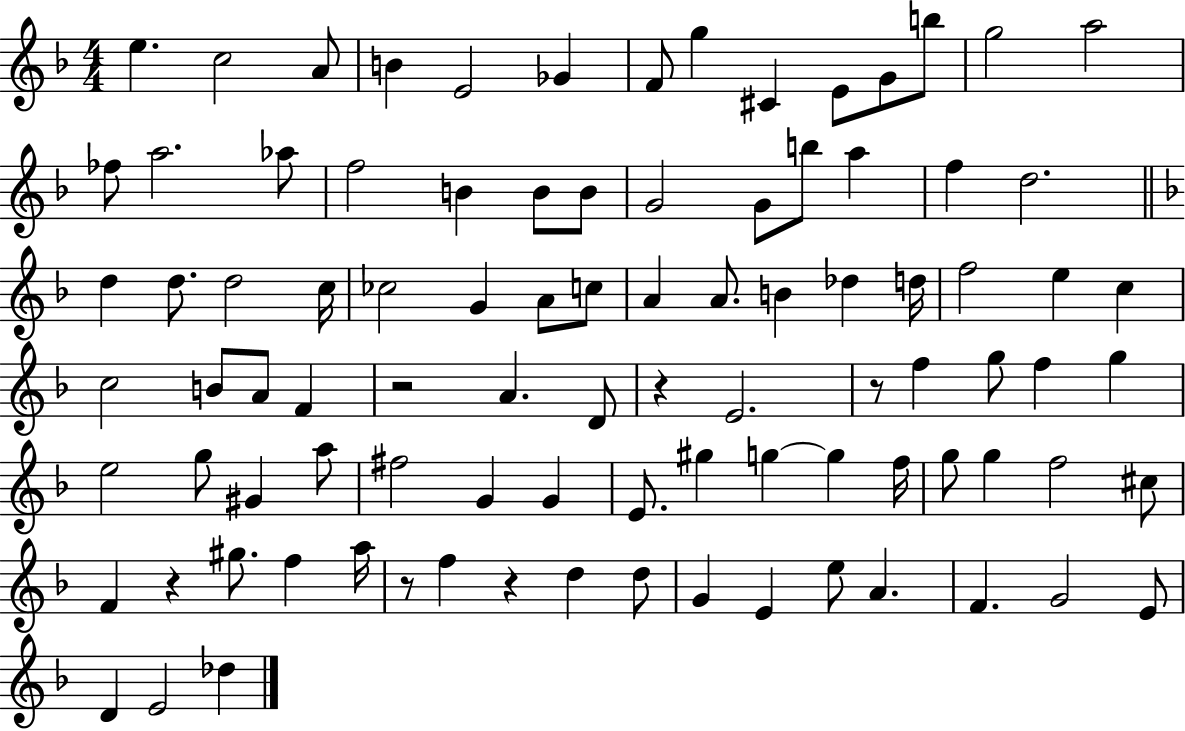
{
  \clef treble
  \numericTimeSignature
  \time 4/4
  \key f \major
  e''4. c''2 a'8 | b'4 e'2 ges'4 | f'8 g''4 cis'4 e'8 g'8 b''8 | g''2 a''2 | \break fes''8 a''2. aes''8 | f''2 b'4 b'8 b'8 | g'2 g'8 b''8 a''4 | f''4 d''2. | \break \bar "||" \break \key f \major d''4 d''8. d''2 c''16 | ces''2 g'4 a'8 c''8 | a'4 a'8. b'4 des''4 d''16 | f''2 e''4 c''4 | \break c''2 b'8 a'8 f'4 | r2 a'4. d'8 | r4 e'2. | r8 f''4 g''8 f''4 g''4 | \break e''2 g''8 gis'4 a''8 | fis''2 g'4 g'4 | e'8. gis''4 g''4~ g''4 f''16 | g''8 g''4 f''2 cis''8 | \break f'4 r4 gis''8. f''4 a''16 | r8 f''4 r4 d''4 d''8 | g'4 e'4 e''8 a'4. | f'4. g'2 e'8 | \break d'4 e'2 des''4 | \bar "|."
}